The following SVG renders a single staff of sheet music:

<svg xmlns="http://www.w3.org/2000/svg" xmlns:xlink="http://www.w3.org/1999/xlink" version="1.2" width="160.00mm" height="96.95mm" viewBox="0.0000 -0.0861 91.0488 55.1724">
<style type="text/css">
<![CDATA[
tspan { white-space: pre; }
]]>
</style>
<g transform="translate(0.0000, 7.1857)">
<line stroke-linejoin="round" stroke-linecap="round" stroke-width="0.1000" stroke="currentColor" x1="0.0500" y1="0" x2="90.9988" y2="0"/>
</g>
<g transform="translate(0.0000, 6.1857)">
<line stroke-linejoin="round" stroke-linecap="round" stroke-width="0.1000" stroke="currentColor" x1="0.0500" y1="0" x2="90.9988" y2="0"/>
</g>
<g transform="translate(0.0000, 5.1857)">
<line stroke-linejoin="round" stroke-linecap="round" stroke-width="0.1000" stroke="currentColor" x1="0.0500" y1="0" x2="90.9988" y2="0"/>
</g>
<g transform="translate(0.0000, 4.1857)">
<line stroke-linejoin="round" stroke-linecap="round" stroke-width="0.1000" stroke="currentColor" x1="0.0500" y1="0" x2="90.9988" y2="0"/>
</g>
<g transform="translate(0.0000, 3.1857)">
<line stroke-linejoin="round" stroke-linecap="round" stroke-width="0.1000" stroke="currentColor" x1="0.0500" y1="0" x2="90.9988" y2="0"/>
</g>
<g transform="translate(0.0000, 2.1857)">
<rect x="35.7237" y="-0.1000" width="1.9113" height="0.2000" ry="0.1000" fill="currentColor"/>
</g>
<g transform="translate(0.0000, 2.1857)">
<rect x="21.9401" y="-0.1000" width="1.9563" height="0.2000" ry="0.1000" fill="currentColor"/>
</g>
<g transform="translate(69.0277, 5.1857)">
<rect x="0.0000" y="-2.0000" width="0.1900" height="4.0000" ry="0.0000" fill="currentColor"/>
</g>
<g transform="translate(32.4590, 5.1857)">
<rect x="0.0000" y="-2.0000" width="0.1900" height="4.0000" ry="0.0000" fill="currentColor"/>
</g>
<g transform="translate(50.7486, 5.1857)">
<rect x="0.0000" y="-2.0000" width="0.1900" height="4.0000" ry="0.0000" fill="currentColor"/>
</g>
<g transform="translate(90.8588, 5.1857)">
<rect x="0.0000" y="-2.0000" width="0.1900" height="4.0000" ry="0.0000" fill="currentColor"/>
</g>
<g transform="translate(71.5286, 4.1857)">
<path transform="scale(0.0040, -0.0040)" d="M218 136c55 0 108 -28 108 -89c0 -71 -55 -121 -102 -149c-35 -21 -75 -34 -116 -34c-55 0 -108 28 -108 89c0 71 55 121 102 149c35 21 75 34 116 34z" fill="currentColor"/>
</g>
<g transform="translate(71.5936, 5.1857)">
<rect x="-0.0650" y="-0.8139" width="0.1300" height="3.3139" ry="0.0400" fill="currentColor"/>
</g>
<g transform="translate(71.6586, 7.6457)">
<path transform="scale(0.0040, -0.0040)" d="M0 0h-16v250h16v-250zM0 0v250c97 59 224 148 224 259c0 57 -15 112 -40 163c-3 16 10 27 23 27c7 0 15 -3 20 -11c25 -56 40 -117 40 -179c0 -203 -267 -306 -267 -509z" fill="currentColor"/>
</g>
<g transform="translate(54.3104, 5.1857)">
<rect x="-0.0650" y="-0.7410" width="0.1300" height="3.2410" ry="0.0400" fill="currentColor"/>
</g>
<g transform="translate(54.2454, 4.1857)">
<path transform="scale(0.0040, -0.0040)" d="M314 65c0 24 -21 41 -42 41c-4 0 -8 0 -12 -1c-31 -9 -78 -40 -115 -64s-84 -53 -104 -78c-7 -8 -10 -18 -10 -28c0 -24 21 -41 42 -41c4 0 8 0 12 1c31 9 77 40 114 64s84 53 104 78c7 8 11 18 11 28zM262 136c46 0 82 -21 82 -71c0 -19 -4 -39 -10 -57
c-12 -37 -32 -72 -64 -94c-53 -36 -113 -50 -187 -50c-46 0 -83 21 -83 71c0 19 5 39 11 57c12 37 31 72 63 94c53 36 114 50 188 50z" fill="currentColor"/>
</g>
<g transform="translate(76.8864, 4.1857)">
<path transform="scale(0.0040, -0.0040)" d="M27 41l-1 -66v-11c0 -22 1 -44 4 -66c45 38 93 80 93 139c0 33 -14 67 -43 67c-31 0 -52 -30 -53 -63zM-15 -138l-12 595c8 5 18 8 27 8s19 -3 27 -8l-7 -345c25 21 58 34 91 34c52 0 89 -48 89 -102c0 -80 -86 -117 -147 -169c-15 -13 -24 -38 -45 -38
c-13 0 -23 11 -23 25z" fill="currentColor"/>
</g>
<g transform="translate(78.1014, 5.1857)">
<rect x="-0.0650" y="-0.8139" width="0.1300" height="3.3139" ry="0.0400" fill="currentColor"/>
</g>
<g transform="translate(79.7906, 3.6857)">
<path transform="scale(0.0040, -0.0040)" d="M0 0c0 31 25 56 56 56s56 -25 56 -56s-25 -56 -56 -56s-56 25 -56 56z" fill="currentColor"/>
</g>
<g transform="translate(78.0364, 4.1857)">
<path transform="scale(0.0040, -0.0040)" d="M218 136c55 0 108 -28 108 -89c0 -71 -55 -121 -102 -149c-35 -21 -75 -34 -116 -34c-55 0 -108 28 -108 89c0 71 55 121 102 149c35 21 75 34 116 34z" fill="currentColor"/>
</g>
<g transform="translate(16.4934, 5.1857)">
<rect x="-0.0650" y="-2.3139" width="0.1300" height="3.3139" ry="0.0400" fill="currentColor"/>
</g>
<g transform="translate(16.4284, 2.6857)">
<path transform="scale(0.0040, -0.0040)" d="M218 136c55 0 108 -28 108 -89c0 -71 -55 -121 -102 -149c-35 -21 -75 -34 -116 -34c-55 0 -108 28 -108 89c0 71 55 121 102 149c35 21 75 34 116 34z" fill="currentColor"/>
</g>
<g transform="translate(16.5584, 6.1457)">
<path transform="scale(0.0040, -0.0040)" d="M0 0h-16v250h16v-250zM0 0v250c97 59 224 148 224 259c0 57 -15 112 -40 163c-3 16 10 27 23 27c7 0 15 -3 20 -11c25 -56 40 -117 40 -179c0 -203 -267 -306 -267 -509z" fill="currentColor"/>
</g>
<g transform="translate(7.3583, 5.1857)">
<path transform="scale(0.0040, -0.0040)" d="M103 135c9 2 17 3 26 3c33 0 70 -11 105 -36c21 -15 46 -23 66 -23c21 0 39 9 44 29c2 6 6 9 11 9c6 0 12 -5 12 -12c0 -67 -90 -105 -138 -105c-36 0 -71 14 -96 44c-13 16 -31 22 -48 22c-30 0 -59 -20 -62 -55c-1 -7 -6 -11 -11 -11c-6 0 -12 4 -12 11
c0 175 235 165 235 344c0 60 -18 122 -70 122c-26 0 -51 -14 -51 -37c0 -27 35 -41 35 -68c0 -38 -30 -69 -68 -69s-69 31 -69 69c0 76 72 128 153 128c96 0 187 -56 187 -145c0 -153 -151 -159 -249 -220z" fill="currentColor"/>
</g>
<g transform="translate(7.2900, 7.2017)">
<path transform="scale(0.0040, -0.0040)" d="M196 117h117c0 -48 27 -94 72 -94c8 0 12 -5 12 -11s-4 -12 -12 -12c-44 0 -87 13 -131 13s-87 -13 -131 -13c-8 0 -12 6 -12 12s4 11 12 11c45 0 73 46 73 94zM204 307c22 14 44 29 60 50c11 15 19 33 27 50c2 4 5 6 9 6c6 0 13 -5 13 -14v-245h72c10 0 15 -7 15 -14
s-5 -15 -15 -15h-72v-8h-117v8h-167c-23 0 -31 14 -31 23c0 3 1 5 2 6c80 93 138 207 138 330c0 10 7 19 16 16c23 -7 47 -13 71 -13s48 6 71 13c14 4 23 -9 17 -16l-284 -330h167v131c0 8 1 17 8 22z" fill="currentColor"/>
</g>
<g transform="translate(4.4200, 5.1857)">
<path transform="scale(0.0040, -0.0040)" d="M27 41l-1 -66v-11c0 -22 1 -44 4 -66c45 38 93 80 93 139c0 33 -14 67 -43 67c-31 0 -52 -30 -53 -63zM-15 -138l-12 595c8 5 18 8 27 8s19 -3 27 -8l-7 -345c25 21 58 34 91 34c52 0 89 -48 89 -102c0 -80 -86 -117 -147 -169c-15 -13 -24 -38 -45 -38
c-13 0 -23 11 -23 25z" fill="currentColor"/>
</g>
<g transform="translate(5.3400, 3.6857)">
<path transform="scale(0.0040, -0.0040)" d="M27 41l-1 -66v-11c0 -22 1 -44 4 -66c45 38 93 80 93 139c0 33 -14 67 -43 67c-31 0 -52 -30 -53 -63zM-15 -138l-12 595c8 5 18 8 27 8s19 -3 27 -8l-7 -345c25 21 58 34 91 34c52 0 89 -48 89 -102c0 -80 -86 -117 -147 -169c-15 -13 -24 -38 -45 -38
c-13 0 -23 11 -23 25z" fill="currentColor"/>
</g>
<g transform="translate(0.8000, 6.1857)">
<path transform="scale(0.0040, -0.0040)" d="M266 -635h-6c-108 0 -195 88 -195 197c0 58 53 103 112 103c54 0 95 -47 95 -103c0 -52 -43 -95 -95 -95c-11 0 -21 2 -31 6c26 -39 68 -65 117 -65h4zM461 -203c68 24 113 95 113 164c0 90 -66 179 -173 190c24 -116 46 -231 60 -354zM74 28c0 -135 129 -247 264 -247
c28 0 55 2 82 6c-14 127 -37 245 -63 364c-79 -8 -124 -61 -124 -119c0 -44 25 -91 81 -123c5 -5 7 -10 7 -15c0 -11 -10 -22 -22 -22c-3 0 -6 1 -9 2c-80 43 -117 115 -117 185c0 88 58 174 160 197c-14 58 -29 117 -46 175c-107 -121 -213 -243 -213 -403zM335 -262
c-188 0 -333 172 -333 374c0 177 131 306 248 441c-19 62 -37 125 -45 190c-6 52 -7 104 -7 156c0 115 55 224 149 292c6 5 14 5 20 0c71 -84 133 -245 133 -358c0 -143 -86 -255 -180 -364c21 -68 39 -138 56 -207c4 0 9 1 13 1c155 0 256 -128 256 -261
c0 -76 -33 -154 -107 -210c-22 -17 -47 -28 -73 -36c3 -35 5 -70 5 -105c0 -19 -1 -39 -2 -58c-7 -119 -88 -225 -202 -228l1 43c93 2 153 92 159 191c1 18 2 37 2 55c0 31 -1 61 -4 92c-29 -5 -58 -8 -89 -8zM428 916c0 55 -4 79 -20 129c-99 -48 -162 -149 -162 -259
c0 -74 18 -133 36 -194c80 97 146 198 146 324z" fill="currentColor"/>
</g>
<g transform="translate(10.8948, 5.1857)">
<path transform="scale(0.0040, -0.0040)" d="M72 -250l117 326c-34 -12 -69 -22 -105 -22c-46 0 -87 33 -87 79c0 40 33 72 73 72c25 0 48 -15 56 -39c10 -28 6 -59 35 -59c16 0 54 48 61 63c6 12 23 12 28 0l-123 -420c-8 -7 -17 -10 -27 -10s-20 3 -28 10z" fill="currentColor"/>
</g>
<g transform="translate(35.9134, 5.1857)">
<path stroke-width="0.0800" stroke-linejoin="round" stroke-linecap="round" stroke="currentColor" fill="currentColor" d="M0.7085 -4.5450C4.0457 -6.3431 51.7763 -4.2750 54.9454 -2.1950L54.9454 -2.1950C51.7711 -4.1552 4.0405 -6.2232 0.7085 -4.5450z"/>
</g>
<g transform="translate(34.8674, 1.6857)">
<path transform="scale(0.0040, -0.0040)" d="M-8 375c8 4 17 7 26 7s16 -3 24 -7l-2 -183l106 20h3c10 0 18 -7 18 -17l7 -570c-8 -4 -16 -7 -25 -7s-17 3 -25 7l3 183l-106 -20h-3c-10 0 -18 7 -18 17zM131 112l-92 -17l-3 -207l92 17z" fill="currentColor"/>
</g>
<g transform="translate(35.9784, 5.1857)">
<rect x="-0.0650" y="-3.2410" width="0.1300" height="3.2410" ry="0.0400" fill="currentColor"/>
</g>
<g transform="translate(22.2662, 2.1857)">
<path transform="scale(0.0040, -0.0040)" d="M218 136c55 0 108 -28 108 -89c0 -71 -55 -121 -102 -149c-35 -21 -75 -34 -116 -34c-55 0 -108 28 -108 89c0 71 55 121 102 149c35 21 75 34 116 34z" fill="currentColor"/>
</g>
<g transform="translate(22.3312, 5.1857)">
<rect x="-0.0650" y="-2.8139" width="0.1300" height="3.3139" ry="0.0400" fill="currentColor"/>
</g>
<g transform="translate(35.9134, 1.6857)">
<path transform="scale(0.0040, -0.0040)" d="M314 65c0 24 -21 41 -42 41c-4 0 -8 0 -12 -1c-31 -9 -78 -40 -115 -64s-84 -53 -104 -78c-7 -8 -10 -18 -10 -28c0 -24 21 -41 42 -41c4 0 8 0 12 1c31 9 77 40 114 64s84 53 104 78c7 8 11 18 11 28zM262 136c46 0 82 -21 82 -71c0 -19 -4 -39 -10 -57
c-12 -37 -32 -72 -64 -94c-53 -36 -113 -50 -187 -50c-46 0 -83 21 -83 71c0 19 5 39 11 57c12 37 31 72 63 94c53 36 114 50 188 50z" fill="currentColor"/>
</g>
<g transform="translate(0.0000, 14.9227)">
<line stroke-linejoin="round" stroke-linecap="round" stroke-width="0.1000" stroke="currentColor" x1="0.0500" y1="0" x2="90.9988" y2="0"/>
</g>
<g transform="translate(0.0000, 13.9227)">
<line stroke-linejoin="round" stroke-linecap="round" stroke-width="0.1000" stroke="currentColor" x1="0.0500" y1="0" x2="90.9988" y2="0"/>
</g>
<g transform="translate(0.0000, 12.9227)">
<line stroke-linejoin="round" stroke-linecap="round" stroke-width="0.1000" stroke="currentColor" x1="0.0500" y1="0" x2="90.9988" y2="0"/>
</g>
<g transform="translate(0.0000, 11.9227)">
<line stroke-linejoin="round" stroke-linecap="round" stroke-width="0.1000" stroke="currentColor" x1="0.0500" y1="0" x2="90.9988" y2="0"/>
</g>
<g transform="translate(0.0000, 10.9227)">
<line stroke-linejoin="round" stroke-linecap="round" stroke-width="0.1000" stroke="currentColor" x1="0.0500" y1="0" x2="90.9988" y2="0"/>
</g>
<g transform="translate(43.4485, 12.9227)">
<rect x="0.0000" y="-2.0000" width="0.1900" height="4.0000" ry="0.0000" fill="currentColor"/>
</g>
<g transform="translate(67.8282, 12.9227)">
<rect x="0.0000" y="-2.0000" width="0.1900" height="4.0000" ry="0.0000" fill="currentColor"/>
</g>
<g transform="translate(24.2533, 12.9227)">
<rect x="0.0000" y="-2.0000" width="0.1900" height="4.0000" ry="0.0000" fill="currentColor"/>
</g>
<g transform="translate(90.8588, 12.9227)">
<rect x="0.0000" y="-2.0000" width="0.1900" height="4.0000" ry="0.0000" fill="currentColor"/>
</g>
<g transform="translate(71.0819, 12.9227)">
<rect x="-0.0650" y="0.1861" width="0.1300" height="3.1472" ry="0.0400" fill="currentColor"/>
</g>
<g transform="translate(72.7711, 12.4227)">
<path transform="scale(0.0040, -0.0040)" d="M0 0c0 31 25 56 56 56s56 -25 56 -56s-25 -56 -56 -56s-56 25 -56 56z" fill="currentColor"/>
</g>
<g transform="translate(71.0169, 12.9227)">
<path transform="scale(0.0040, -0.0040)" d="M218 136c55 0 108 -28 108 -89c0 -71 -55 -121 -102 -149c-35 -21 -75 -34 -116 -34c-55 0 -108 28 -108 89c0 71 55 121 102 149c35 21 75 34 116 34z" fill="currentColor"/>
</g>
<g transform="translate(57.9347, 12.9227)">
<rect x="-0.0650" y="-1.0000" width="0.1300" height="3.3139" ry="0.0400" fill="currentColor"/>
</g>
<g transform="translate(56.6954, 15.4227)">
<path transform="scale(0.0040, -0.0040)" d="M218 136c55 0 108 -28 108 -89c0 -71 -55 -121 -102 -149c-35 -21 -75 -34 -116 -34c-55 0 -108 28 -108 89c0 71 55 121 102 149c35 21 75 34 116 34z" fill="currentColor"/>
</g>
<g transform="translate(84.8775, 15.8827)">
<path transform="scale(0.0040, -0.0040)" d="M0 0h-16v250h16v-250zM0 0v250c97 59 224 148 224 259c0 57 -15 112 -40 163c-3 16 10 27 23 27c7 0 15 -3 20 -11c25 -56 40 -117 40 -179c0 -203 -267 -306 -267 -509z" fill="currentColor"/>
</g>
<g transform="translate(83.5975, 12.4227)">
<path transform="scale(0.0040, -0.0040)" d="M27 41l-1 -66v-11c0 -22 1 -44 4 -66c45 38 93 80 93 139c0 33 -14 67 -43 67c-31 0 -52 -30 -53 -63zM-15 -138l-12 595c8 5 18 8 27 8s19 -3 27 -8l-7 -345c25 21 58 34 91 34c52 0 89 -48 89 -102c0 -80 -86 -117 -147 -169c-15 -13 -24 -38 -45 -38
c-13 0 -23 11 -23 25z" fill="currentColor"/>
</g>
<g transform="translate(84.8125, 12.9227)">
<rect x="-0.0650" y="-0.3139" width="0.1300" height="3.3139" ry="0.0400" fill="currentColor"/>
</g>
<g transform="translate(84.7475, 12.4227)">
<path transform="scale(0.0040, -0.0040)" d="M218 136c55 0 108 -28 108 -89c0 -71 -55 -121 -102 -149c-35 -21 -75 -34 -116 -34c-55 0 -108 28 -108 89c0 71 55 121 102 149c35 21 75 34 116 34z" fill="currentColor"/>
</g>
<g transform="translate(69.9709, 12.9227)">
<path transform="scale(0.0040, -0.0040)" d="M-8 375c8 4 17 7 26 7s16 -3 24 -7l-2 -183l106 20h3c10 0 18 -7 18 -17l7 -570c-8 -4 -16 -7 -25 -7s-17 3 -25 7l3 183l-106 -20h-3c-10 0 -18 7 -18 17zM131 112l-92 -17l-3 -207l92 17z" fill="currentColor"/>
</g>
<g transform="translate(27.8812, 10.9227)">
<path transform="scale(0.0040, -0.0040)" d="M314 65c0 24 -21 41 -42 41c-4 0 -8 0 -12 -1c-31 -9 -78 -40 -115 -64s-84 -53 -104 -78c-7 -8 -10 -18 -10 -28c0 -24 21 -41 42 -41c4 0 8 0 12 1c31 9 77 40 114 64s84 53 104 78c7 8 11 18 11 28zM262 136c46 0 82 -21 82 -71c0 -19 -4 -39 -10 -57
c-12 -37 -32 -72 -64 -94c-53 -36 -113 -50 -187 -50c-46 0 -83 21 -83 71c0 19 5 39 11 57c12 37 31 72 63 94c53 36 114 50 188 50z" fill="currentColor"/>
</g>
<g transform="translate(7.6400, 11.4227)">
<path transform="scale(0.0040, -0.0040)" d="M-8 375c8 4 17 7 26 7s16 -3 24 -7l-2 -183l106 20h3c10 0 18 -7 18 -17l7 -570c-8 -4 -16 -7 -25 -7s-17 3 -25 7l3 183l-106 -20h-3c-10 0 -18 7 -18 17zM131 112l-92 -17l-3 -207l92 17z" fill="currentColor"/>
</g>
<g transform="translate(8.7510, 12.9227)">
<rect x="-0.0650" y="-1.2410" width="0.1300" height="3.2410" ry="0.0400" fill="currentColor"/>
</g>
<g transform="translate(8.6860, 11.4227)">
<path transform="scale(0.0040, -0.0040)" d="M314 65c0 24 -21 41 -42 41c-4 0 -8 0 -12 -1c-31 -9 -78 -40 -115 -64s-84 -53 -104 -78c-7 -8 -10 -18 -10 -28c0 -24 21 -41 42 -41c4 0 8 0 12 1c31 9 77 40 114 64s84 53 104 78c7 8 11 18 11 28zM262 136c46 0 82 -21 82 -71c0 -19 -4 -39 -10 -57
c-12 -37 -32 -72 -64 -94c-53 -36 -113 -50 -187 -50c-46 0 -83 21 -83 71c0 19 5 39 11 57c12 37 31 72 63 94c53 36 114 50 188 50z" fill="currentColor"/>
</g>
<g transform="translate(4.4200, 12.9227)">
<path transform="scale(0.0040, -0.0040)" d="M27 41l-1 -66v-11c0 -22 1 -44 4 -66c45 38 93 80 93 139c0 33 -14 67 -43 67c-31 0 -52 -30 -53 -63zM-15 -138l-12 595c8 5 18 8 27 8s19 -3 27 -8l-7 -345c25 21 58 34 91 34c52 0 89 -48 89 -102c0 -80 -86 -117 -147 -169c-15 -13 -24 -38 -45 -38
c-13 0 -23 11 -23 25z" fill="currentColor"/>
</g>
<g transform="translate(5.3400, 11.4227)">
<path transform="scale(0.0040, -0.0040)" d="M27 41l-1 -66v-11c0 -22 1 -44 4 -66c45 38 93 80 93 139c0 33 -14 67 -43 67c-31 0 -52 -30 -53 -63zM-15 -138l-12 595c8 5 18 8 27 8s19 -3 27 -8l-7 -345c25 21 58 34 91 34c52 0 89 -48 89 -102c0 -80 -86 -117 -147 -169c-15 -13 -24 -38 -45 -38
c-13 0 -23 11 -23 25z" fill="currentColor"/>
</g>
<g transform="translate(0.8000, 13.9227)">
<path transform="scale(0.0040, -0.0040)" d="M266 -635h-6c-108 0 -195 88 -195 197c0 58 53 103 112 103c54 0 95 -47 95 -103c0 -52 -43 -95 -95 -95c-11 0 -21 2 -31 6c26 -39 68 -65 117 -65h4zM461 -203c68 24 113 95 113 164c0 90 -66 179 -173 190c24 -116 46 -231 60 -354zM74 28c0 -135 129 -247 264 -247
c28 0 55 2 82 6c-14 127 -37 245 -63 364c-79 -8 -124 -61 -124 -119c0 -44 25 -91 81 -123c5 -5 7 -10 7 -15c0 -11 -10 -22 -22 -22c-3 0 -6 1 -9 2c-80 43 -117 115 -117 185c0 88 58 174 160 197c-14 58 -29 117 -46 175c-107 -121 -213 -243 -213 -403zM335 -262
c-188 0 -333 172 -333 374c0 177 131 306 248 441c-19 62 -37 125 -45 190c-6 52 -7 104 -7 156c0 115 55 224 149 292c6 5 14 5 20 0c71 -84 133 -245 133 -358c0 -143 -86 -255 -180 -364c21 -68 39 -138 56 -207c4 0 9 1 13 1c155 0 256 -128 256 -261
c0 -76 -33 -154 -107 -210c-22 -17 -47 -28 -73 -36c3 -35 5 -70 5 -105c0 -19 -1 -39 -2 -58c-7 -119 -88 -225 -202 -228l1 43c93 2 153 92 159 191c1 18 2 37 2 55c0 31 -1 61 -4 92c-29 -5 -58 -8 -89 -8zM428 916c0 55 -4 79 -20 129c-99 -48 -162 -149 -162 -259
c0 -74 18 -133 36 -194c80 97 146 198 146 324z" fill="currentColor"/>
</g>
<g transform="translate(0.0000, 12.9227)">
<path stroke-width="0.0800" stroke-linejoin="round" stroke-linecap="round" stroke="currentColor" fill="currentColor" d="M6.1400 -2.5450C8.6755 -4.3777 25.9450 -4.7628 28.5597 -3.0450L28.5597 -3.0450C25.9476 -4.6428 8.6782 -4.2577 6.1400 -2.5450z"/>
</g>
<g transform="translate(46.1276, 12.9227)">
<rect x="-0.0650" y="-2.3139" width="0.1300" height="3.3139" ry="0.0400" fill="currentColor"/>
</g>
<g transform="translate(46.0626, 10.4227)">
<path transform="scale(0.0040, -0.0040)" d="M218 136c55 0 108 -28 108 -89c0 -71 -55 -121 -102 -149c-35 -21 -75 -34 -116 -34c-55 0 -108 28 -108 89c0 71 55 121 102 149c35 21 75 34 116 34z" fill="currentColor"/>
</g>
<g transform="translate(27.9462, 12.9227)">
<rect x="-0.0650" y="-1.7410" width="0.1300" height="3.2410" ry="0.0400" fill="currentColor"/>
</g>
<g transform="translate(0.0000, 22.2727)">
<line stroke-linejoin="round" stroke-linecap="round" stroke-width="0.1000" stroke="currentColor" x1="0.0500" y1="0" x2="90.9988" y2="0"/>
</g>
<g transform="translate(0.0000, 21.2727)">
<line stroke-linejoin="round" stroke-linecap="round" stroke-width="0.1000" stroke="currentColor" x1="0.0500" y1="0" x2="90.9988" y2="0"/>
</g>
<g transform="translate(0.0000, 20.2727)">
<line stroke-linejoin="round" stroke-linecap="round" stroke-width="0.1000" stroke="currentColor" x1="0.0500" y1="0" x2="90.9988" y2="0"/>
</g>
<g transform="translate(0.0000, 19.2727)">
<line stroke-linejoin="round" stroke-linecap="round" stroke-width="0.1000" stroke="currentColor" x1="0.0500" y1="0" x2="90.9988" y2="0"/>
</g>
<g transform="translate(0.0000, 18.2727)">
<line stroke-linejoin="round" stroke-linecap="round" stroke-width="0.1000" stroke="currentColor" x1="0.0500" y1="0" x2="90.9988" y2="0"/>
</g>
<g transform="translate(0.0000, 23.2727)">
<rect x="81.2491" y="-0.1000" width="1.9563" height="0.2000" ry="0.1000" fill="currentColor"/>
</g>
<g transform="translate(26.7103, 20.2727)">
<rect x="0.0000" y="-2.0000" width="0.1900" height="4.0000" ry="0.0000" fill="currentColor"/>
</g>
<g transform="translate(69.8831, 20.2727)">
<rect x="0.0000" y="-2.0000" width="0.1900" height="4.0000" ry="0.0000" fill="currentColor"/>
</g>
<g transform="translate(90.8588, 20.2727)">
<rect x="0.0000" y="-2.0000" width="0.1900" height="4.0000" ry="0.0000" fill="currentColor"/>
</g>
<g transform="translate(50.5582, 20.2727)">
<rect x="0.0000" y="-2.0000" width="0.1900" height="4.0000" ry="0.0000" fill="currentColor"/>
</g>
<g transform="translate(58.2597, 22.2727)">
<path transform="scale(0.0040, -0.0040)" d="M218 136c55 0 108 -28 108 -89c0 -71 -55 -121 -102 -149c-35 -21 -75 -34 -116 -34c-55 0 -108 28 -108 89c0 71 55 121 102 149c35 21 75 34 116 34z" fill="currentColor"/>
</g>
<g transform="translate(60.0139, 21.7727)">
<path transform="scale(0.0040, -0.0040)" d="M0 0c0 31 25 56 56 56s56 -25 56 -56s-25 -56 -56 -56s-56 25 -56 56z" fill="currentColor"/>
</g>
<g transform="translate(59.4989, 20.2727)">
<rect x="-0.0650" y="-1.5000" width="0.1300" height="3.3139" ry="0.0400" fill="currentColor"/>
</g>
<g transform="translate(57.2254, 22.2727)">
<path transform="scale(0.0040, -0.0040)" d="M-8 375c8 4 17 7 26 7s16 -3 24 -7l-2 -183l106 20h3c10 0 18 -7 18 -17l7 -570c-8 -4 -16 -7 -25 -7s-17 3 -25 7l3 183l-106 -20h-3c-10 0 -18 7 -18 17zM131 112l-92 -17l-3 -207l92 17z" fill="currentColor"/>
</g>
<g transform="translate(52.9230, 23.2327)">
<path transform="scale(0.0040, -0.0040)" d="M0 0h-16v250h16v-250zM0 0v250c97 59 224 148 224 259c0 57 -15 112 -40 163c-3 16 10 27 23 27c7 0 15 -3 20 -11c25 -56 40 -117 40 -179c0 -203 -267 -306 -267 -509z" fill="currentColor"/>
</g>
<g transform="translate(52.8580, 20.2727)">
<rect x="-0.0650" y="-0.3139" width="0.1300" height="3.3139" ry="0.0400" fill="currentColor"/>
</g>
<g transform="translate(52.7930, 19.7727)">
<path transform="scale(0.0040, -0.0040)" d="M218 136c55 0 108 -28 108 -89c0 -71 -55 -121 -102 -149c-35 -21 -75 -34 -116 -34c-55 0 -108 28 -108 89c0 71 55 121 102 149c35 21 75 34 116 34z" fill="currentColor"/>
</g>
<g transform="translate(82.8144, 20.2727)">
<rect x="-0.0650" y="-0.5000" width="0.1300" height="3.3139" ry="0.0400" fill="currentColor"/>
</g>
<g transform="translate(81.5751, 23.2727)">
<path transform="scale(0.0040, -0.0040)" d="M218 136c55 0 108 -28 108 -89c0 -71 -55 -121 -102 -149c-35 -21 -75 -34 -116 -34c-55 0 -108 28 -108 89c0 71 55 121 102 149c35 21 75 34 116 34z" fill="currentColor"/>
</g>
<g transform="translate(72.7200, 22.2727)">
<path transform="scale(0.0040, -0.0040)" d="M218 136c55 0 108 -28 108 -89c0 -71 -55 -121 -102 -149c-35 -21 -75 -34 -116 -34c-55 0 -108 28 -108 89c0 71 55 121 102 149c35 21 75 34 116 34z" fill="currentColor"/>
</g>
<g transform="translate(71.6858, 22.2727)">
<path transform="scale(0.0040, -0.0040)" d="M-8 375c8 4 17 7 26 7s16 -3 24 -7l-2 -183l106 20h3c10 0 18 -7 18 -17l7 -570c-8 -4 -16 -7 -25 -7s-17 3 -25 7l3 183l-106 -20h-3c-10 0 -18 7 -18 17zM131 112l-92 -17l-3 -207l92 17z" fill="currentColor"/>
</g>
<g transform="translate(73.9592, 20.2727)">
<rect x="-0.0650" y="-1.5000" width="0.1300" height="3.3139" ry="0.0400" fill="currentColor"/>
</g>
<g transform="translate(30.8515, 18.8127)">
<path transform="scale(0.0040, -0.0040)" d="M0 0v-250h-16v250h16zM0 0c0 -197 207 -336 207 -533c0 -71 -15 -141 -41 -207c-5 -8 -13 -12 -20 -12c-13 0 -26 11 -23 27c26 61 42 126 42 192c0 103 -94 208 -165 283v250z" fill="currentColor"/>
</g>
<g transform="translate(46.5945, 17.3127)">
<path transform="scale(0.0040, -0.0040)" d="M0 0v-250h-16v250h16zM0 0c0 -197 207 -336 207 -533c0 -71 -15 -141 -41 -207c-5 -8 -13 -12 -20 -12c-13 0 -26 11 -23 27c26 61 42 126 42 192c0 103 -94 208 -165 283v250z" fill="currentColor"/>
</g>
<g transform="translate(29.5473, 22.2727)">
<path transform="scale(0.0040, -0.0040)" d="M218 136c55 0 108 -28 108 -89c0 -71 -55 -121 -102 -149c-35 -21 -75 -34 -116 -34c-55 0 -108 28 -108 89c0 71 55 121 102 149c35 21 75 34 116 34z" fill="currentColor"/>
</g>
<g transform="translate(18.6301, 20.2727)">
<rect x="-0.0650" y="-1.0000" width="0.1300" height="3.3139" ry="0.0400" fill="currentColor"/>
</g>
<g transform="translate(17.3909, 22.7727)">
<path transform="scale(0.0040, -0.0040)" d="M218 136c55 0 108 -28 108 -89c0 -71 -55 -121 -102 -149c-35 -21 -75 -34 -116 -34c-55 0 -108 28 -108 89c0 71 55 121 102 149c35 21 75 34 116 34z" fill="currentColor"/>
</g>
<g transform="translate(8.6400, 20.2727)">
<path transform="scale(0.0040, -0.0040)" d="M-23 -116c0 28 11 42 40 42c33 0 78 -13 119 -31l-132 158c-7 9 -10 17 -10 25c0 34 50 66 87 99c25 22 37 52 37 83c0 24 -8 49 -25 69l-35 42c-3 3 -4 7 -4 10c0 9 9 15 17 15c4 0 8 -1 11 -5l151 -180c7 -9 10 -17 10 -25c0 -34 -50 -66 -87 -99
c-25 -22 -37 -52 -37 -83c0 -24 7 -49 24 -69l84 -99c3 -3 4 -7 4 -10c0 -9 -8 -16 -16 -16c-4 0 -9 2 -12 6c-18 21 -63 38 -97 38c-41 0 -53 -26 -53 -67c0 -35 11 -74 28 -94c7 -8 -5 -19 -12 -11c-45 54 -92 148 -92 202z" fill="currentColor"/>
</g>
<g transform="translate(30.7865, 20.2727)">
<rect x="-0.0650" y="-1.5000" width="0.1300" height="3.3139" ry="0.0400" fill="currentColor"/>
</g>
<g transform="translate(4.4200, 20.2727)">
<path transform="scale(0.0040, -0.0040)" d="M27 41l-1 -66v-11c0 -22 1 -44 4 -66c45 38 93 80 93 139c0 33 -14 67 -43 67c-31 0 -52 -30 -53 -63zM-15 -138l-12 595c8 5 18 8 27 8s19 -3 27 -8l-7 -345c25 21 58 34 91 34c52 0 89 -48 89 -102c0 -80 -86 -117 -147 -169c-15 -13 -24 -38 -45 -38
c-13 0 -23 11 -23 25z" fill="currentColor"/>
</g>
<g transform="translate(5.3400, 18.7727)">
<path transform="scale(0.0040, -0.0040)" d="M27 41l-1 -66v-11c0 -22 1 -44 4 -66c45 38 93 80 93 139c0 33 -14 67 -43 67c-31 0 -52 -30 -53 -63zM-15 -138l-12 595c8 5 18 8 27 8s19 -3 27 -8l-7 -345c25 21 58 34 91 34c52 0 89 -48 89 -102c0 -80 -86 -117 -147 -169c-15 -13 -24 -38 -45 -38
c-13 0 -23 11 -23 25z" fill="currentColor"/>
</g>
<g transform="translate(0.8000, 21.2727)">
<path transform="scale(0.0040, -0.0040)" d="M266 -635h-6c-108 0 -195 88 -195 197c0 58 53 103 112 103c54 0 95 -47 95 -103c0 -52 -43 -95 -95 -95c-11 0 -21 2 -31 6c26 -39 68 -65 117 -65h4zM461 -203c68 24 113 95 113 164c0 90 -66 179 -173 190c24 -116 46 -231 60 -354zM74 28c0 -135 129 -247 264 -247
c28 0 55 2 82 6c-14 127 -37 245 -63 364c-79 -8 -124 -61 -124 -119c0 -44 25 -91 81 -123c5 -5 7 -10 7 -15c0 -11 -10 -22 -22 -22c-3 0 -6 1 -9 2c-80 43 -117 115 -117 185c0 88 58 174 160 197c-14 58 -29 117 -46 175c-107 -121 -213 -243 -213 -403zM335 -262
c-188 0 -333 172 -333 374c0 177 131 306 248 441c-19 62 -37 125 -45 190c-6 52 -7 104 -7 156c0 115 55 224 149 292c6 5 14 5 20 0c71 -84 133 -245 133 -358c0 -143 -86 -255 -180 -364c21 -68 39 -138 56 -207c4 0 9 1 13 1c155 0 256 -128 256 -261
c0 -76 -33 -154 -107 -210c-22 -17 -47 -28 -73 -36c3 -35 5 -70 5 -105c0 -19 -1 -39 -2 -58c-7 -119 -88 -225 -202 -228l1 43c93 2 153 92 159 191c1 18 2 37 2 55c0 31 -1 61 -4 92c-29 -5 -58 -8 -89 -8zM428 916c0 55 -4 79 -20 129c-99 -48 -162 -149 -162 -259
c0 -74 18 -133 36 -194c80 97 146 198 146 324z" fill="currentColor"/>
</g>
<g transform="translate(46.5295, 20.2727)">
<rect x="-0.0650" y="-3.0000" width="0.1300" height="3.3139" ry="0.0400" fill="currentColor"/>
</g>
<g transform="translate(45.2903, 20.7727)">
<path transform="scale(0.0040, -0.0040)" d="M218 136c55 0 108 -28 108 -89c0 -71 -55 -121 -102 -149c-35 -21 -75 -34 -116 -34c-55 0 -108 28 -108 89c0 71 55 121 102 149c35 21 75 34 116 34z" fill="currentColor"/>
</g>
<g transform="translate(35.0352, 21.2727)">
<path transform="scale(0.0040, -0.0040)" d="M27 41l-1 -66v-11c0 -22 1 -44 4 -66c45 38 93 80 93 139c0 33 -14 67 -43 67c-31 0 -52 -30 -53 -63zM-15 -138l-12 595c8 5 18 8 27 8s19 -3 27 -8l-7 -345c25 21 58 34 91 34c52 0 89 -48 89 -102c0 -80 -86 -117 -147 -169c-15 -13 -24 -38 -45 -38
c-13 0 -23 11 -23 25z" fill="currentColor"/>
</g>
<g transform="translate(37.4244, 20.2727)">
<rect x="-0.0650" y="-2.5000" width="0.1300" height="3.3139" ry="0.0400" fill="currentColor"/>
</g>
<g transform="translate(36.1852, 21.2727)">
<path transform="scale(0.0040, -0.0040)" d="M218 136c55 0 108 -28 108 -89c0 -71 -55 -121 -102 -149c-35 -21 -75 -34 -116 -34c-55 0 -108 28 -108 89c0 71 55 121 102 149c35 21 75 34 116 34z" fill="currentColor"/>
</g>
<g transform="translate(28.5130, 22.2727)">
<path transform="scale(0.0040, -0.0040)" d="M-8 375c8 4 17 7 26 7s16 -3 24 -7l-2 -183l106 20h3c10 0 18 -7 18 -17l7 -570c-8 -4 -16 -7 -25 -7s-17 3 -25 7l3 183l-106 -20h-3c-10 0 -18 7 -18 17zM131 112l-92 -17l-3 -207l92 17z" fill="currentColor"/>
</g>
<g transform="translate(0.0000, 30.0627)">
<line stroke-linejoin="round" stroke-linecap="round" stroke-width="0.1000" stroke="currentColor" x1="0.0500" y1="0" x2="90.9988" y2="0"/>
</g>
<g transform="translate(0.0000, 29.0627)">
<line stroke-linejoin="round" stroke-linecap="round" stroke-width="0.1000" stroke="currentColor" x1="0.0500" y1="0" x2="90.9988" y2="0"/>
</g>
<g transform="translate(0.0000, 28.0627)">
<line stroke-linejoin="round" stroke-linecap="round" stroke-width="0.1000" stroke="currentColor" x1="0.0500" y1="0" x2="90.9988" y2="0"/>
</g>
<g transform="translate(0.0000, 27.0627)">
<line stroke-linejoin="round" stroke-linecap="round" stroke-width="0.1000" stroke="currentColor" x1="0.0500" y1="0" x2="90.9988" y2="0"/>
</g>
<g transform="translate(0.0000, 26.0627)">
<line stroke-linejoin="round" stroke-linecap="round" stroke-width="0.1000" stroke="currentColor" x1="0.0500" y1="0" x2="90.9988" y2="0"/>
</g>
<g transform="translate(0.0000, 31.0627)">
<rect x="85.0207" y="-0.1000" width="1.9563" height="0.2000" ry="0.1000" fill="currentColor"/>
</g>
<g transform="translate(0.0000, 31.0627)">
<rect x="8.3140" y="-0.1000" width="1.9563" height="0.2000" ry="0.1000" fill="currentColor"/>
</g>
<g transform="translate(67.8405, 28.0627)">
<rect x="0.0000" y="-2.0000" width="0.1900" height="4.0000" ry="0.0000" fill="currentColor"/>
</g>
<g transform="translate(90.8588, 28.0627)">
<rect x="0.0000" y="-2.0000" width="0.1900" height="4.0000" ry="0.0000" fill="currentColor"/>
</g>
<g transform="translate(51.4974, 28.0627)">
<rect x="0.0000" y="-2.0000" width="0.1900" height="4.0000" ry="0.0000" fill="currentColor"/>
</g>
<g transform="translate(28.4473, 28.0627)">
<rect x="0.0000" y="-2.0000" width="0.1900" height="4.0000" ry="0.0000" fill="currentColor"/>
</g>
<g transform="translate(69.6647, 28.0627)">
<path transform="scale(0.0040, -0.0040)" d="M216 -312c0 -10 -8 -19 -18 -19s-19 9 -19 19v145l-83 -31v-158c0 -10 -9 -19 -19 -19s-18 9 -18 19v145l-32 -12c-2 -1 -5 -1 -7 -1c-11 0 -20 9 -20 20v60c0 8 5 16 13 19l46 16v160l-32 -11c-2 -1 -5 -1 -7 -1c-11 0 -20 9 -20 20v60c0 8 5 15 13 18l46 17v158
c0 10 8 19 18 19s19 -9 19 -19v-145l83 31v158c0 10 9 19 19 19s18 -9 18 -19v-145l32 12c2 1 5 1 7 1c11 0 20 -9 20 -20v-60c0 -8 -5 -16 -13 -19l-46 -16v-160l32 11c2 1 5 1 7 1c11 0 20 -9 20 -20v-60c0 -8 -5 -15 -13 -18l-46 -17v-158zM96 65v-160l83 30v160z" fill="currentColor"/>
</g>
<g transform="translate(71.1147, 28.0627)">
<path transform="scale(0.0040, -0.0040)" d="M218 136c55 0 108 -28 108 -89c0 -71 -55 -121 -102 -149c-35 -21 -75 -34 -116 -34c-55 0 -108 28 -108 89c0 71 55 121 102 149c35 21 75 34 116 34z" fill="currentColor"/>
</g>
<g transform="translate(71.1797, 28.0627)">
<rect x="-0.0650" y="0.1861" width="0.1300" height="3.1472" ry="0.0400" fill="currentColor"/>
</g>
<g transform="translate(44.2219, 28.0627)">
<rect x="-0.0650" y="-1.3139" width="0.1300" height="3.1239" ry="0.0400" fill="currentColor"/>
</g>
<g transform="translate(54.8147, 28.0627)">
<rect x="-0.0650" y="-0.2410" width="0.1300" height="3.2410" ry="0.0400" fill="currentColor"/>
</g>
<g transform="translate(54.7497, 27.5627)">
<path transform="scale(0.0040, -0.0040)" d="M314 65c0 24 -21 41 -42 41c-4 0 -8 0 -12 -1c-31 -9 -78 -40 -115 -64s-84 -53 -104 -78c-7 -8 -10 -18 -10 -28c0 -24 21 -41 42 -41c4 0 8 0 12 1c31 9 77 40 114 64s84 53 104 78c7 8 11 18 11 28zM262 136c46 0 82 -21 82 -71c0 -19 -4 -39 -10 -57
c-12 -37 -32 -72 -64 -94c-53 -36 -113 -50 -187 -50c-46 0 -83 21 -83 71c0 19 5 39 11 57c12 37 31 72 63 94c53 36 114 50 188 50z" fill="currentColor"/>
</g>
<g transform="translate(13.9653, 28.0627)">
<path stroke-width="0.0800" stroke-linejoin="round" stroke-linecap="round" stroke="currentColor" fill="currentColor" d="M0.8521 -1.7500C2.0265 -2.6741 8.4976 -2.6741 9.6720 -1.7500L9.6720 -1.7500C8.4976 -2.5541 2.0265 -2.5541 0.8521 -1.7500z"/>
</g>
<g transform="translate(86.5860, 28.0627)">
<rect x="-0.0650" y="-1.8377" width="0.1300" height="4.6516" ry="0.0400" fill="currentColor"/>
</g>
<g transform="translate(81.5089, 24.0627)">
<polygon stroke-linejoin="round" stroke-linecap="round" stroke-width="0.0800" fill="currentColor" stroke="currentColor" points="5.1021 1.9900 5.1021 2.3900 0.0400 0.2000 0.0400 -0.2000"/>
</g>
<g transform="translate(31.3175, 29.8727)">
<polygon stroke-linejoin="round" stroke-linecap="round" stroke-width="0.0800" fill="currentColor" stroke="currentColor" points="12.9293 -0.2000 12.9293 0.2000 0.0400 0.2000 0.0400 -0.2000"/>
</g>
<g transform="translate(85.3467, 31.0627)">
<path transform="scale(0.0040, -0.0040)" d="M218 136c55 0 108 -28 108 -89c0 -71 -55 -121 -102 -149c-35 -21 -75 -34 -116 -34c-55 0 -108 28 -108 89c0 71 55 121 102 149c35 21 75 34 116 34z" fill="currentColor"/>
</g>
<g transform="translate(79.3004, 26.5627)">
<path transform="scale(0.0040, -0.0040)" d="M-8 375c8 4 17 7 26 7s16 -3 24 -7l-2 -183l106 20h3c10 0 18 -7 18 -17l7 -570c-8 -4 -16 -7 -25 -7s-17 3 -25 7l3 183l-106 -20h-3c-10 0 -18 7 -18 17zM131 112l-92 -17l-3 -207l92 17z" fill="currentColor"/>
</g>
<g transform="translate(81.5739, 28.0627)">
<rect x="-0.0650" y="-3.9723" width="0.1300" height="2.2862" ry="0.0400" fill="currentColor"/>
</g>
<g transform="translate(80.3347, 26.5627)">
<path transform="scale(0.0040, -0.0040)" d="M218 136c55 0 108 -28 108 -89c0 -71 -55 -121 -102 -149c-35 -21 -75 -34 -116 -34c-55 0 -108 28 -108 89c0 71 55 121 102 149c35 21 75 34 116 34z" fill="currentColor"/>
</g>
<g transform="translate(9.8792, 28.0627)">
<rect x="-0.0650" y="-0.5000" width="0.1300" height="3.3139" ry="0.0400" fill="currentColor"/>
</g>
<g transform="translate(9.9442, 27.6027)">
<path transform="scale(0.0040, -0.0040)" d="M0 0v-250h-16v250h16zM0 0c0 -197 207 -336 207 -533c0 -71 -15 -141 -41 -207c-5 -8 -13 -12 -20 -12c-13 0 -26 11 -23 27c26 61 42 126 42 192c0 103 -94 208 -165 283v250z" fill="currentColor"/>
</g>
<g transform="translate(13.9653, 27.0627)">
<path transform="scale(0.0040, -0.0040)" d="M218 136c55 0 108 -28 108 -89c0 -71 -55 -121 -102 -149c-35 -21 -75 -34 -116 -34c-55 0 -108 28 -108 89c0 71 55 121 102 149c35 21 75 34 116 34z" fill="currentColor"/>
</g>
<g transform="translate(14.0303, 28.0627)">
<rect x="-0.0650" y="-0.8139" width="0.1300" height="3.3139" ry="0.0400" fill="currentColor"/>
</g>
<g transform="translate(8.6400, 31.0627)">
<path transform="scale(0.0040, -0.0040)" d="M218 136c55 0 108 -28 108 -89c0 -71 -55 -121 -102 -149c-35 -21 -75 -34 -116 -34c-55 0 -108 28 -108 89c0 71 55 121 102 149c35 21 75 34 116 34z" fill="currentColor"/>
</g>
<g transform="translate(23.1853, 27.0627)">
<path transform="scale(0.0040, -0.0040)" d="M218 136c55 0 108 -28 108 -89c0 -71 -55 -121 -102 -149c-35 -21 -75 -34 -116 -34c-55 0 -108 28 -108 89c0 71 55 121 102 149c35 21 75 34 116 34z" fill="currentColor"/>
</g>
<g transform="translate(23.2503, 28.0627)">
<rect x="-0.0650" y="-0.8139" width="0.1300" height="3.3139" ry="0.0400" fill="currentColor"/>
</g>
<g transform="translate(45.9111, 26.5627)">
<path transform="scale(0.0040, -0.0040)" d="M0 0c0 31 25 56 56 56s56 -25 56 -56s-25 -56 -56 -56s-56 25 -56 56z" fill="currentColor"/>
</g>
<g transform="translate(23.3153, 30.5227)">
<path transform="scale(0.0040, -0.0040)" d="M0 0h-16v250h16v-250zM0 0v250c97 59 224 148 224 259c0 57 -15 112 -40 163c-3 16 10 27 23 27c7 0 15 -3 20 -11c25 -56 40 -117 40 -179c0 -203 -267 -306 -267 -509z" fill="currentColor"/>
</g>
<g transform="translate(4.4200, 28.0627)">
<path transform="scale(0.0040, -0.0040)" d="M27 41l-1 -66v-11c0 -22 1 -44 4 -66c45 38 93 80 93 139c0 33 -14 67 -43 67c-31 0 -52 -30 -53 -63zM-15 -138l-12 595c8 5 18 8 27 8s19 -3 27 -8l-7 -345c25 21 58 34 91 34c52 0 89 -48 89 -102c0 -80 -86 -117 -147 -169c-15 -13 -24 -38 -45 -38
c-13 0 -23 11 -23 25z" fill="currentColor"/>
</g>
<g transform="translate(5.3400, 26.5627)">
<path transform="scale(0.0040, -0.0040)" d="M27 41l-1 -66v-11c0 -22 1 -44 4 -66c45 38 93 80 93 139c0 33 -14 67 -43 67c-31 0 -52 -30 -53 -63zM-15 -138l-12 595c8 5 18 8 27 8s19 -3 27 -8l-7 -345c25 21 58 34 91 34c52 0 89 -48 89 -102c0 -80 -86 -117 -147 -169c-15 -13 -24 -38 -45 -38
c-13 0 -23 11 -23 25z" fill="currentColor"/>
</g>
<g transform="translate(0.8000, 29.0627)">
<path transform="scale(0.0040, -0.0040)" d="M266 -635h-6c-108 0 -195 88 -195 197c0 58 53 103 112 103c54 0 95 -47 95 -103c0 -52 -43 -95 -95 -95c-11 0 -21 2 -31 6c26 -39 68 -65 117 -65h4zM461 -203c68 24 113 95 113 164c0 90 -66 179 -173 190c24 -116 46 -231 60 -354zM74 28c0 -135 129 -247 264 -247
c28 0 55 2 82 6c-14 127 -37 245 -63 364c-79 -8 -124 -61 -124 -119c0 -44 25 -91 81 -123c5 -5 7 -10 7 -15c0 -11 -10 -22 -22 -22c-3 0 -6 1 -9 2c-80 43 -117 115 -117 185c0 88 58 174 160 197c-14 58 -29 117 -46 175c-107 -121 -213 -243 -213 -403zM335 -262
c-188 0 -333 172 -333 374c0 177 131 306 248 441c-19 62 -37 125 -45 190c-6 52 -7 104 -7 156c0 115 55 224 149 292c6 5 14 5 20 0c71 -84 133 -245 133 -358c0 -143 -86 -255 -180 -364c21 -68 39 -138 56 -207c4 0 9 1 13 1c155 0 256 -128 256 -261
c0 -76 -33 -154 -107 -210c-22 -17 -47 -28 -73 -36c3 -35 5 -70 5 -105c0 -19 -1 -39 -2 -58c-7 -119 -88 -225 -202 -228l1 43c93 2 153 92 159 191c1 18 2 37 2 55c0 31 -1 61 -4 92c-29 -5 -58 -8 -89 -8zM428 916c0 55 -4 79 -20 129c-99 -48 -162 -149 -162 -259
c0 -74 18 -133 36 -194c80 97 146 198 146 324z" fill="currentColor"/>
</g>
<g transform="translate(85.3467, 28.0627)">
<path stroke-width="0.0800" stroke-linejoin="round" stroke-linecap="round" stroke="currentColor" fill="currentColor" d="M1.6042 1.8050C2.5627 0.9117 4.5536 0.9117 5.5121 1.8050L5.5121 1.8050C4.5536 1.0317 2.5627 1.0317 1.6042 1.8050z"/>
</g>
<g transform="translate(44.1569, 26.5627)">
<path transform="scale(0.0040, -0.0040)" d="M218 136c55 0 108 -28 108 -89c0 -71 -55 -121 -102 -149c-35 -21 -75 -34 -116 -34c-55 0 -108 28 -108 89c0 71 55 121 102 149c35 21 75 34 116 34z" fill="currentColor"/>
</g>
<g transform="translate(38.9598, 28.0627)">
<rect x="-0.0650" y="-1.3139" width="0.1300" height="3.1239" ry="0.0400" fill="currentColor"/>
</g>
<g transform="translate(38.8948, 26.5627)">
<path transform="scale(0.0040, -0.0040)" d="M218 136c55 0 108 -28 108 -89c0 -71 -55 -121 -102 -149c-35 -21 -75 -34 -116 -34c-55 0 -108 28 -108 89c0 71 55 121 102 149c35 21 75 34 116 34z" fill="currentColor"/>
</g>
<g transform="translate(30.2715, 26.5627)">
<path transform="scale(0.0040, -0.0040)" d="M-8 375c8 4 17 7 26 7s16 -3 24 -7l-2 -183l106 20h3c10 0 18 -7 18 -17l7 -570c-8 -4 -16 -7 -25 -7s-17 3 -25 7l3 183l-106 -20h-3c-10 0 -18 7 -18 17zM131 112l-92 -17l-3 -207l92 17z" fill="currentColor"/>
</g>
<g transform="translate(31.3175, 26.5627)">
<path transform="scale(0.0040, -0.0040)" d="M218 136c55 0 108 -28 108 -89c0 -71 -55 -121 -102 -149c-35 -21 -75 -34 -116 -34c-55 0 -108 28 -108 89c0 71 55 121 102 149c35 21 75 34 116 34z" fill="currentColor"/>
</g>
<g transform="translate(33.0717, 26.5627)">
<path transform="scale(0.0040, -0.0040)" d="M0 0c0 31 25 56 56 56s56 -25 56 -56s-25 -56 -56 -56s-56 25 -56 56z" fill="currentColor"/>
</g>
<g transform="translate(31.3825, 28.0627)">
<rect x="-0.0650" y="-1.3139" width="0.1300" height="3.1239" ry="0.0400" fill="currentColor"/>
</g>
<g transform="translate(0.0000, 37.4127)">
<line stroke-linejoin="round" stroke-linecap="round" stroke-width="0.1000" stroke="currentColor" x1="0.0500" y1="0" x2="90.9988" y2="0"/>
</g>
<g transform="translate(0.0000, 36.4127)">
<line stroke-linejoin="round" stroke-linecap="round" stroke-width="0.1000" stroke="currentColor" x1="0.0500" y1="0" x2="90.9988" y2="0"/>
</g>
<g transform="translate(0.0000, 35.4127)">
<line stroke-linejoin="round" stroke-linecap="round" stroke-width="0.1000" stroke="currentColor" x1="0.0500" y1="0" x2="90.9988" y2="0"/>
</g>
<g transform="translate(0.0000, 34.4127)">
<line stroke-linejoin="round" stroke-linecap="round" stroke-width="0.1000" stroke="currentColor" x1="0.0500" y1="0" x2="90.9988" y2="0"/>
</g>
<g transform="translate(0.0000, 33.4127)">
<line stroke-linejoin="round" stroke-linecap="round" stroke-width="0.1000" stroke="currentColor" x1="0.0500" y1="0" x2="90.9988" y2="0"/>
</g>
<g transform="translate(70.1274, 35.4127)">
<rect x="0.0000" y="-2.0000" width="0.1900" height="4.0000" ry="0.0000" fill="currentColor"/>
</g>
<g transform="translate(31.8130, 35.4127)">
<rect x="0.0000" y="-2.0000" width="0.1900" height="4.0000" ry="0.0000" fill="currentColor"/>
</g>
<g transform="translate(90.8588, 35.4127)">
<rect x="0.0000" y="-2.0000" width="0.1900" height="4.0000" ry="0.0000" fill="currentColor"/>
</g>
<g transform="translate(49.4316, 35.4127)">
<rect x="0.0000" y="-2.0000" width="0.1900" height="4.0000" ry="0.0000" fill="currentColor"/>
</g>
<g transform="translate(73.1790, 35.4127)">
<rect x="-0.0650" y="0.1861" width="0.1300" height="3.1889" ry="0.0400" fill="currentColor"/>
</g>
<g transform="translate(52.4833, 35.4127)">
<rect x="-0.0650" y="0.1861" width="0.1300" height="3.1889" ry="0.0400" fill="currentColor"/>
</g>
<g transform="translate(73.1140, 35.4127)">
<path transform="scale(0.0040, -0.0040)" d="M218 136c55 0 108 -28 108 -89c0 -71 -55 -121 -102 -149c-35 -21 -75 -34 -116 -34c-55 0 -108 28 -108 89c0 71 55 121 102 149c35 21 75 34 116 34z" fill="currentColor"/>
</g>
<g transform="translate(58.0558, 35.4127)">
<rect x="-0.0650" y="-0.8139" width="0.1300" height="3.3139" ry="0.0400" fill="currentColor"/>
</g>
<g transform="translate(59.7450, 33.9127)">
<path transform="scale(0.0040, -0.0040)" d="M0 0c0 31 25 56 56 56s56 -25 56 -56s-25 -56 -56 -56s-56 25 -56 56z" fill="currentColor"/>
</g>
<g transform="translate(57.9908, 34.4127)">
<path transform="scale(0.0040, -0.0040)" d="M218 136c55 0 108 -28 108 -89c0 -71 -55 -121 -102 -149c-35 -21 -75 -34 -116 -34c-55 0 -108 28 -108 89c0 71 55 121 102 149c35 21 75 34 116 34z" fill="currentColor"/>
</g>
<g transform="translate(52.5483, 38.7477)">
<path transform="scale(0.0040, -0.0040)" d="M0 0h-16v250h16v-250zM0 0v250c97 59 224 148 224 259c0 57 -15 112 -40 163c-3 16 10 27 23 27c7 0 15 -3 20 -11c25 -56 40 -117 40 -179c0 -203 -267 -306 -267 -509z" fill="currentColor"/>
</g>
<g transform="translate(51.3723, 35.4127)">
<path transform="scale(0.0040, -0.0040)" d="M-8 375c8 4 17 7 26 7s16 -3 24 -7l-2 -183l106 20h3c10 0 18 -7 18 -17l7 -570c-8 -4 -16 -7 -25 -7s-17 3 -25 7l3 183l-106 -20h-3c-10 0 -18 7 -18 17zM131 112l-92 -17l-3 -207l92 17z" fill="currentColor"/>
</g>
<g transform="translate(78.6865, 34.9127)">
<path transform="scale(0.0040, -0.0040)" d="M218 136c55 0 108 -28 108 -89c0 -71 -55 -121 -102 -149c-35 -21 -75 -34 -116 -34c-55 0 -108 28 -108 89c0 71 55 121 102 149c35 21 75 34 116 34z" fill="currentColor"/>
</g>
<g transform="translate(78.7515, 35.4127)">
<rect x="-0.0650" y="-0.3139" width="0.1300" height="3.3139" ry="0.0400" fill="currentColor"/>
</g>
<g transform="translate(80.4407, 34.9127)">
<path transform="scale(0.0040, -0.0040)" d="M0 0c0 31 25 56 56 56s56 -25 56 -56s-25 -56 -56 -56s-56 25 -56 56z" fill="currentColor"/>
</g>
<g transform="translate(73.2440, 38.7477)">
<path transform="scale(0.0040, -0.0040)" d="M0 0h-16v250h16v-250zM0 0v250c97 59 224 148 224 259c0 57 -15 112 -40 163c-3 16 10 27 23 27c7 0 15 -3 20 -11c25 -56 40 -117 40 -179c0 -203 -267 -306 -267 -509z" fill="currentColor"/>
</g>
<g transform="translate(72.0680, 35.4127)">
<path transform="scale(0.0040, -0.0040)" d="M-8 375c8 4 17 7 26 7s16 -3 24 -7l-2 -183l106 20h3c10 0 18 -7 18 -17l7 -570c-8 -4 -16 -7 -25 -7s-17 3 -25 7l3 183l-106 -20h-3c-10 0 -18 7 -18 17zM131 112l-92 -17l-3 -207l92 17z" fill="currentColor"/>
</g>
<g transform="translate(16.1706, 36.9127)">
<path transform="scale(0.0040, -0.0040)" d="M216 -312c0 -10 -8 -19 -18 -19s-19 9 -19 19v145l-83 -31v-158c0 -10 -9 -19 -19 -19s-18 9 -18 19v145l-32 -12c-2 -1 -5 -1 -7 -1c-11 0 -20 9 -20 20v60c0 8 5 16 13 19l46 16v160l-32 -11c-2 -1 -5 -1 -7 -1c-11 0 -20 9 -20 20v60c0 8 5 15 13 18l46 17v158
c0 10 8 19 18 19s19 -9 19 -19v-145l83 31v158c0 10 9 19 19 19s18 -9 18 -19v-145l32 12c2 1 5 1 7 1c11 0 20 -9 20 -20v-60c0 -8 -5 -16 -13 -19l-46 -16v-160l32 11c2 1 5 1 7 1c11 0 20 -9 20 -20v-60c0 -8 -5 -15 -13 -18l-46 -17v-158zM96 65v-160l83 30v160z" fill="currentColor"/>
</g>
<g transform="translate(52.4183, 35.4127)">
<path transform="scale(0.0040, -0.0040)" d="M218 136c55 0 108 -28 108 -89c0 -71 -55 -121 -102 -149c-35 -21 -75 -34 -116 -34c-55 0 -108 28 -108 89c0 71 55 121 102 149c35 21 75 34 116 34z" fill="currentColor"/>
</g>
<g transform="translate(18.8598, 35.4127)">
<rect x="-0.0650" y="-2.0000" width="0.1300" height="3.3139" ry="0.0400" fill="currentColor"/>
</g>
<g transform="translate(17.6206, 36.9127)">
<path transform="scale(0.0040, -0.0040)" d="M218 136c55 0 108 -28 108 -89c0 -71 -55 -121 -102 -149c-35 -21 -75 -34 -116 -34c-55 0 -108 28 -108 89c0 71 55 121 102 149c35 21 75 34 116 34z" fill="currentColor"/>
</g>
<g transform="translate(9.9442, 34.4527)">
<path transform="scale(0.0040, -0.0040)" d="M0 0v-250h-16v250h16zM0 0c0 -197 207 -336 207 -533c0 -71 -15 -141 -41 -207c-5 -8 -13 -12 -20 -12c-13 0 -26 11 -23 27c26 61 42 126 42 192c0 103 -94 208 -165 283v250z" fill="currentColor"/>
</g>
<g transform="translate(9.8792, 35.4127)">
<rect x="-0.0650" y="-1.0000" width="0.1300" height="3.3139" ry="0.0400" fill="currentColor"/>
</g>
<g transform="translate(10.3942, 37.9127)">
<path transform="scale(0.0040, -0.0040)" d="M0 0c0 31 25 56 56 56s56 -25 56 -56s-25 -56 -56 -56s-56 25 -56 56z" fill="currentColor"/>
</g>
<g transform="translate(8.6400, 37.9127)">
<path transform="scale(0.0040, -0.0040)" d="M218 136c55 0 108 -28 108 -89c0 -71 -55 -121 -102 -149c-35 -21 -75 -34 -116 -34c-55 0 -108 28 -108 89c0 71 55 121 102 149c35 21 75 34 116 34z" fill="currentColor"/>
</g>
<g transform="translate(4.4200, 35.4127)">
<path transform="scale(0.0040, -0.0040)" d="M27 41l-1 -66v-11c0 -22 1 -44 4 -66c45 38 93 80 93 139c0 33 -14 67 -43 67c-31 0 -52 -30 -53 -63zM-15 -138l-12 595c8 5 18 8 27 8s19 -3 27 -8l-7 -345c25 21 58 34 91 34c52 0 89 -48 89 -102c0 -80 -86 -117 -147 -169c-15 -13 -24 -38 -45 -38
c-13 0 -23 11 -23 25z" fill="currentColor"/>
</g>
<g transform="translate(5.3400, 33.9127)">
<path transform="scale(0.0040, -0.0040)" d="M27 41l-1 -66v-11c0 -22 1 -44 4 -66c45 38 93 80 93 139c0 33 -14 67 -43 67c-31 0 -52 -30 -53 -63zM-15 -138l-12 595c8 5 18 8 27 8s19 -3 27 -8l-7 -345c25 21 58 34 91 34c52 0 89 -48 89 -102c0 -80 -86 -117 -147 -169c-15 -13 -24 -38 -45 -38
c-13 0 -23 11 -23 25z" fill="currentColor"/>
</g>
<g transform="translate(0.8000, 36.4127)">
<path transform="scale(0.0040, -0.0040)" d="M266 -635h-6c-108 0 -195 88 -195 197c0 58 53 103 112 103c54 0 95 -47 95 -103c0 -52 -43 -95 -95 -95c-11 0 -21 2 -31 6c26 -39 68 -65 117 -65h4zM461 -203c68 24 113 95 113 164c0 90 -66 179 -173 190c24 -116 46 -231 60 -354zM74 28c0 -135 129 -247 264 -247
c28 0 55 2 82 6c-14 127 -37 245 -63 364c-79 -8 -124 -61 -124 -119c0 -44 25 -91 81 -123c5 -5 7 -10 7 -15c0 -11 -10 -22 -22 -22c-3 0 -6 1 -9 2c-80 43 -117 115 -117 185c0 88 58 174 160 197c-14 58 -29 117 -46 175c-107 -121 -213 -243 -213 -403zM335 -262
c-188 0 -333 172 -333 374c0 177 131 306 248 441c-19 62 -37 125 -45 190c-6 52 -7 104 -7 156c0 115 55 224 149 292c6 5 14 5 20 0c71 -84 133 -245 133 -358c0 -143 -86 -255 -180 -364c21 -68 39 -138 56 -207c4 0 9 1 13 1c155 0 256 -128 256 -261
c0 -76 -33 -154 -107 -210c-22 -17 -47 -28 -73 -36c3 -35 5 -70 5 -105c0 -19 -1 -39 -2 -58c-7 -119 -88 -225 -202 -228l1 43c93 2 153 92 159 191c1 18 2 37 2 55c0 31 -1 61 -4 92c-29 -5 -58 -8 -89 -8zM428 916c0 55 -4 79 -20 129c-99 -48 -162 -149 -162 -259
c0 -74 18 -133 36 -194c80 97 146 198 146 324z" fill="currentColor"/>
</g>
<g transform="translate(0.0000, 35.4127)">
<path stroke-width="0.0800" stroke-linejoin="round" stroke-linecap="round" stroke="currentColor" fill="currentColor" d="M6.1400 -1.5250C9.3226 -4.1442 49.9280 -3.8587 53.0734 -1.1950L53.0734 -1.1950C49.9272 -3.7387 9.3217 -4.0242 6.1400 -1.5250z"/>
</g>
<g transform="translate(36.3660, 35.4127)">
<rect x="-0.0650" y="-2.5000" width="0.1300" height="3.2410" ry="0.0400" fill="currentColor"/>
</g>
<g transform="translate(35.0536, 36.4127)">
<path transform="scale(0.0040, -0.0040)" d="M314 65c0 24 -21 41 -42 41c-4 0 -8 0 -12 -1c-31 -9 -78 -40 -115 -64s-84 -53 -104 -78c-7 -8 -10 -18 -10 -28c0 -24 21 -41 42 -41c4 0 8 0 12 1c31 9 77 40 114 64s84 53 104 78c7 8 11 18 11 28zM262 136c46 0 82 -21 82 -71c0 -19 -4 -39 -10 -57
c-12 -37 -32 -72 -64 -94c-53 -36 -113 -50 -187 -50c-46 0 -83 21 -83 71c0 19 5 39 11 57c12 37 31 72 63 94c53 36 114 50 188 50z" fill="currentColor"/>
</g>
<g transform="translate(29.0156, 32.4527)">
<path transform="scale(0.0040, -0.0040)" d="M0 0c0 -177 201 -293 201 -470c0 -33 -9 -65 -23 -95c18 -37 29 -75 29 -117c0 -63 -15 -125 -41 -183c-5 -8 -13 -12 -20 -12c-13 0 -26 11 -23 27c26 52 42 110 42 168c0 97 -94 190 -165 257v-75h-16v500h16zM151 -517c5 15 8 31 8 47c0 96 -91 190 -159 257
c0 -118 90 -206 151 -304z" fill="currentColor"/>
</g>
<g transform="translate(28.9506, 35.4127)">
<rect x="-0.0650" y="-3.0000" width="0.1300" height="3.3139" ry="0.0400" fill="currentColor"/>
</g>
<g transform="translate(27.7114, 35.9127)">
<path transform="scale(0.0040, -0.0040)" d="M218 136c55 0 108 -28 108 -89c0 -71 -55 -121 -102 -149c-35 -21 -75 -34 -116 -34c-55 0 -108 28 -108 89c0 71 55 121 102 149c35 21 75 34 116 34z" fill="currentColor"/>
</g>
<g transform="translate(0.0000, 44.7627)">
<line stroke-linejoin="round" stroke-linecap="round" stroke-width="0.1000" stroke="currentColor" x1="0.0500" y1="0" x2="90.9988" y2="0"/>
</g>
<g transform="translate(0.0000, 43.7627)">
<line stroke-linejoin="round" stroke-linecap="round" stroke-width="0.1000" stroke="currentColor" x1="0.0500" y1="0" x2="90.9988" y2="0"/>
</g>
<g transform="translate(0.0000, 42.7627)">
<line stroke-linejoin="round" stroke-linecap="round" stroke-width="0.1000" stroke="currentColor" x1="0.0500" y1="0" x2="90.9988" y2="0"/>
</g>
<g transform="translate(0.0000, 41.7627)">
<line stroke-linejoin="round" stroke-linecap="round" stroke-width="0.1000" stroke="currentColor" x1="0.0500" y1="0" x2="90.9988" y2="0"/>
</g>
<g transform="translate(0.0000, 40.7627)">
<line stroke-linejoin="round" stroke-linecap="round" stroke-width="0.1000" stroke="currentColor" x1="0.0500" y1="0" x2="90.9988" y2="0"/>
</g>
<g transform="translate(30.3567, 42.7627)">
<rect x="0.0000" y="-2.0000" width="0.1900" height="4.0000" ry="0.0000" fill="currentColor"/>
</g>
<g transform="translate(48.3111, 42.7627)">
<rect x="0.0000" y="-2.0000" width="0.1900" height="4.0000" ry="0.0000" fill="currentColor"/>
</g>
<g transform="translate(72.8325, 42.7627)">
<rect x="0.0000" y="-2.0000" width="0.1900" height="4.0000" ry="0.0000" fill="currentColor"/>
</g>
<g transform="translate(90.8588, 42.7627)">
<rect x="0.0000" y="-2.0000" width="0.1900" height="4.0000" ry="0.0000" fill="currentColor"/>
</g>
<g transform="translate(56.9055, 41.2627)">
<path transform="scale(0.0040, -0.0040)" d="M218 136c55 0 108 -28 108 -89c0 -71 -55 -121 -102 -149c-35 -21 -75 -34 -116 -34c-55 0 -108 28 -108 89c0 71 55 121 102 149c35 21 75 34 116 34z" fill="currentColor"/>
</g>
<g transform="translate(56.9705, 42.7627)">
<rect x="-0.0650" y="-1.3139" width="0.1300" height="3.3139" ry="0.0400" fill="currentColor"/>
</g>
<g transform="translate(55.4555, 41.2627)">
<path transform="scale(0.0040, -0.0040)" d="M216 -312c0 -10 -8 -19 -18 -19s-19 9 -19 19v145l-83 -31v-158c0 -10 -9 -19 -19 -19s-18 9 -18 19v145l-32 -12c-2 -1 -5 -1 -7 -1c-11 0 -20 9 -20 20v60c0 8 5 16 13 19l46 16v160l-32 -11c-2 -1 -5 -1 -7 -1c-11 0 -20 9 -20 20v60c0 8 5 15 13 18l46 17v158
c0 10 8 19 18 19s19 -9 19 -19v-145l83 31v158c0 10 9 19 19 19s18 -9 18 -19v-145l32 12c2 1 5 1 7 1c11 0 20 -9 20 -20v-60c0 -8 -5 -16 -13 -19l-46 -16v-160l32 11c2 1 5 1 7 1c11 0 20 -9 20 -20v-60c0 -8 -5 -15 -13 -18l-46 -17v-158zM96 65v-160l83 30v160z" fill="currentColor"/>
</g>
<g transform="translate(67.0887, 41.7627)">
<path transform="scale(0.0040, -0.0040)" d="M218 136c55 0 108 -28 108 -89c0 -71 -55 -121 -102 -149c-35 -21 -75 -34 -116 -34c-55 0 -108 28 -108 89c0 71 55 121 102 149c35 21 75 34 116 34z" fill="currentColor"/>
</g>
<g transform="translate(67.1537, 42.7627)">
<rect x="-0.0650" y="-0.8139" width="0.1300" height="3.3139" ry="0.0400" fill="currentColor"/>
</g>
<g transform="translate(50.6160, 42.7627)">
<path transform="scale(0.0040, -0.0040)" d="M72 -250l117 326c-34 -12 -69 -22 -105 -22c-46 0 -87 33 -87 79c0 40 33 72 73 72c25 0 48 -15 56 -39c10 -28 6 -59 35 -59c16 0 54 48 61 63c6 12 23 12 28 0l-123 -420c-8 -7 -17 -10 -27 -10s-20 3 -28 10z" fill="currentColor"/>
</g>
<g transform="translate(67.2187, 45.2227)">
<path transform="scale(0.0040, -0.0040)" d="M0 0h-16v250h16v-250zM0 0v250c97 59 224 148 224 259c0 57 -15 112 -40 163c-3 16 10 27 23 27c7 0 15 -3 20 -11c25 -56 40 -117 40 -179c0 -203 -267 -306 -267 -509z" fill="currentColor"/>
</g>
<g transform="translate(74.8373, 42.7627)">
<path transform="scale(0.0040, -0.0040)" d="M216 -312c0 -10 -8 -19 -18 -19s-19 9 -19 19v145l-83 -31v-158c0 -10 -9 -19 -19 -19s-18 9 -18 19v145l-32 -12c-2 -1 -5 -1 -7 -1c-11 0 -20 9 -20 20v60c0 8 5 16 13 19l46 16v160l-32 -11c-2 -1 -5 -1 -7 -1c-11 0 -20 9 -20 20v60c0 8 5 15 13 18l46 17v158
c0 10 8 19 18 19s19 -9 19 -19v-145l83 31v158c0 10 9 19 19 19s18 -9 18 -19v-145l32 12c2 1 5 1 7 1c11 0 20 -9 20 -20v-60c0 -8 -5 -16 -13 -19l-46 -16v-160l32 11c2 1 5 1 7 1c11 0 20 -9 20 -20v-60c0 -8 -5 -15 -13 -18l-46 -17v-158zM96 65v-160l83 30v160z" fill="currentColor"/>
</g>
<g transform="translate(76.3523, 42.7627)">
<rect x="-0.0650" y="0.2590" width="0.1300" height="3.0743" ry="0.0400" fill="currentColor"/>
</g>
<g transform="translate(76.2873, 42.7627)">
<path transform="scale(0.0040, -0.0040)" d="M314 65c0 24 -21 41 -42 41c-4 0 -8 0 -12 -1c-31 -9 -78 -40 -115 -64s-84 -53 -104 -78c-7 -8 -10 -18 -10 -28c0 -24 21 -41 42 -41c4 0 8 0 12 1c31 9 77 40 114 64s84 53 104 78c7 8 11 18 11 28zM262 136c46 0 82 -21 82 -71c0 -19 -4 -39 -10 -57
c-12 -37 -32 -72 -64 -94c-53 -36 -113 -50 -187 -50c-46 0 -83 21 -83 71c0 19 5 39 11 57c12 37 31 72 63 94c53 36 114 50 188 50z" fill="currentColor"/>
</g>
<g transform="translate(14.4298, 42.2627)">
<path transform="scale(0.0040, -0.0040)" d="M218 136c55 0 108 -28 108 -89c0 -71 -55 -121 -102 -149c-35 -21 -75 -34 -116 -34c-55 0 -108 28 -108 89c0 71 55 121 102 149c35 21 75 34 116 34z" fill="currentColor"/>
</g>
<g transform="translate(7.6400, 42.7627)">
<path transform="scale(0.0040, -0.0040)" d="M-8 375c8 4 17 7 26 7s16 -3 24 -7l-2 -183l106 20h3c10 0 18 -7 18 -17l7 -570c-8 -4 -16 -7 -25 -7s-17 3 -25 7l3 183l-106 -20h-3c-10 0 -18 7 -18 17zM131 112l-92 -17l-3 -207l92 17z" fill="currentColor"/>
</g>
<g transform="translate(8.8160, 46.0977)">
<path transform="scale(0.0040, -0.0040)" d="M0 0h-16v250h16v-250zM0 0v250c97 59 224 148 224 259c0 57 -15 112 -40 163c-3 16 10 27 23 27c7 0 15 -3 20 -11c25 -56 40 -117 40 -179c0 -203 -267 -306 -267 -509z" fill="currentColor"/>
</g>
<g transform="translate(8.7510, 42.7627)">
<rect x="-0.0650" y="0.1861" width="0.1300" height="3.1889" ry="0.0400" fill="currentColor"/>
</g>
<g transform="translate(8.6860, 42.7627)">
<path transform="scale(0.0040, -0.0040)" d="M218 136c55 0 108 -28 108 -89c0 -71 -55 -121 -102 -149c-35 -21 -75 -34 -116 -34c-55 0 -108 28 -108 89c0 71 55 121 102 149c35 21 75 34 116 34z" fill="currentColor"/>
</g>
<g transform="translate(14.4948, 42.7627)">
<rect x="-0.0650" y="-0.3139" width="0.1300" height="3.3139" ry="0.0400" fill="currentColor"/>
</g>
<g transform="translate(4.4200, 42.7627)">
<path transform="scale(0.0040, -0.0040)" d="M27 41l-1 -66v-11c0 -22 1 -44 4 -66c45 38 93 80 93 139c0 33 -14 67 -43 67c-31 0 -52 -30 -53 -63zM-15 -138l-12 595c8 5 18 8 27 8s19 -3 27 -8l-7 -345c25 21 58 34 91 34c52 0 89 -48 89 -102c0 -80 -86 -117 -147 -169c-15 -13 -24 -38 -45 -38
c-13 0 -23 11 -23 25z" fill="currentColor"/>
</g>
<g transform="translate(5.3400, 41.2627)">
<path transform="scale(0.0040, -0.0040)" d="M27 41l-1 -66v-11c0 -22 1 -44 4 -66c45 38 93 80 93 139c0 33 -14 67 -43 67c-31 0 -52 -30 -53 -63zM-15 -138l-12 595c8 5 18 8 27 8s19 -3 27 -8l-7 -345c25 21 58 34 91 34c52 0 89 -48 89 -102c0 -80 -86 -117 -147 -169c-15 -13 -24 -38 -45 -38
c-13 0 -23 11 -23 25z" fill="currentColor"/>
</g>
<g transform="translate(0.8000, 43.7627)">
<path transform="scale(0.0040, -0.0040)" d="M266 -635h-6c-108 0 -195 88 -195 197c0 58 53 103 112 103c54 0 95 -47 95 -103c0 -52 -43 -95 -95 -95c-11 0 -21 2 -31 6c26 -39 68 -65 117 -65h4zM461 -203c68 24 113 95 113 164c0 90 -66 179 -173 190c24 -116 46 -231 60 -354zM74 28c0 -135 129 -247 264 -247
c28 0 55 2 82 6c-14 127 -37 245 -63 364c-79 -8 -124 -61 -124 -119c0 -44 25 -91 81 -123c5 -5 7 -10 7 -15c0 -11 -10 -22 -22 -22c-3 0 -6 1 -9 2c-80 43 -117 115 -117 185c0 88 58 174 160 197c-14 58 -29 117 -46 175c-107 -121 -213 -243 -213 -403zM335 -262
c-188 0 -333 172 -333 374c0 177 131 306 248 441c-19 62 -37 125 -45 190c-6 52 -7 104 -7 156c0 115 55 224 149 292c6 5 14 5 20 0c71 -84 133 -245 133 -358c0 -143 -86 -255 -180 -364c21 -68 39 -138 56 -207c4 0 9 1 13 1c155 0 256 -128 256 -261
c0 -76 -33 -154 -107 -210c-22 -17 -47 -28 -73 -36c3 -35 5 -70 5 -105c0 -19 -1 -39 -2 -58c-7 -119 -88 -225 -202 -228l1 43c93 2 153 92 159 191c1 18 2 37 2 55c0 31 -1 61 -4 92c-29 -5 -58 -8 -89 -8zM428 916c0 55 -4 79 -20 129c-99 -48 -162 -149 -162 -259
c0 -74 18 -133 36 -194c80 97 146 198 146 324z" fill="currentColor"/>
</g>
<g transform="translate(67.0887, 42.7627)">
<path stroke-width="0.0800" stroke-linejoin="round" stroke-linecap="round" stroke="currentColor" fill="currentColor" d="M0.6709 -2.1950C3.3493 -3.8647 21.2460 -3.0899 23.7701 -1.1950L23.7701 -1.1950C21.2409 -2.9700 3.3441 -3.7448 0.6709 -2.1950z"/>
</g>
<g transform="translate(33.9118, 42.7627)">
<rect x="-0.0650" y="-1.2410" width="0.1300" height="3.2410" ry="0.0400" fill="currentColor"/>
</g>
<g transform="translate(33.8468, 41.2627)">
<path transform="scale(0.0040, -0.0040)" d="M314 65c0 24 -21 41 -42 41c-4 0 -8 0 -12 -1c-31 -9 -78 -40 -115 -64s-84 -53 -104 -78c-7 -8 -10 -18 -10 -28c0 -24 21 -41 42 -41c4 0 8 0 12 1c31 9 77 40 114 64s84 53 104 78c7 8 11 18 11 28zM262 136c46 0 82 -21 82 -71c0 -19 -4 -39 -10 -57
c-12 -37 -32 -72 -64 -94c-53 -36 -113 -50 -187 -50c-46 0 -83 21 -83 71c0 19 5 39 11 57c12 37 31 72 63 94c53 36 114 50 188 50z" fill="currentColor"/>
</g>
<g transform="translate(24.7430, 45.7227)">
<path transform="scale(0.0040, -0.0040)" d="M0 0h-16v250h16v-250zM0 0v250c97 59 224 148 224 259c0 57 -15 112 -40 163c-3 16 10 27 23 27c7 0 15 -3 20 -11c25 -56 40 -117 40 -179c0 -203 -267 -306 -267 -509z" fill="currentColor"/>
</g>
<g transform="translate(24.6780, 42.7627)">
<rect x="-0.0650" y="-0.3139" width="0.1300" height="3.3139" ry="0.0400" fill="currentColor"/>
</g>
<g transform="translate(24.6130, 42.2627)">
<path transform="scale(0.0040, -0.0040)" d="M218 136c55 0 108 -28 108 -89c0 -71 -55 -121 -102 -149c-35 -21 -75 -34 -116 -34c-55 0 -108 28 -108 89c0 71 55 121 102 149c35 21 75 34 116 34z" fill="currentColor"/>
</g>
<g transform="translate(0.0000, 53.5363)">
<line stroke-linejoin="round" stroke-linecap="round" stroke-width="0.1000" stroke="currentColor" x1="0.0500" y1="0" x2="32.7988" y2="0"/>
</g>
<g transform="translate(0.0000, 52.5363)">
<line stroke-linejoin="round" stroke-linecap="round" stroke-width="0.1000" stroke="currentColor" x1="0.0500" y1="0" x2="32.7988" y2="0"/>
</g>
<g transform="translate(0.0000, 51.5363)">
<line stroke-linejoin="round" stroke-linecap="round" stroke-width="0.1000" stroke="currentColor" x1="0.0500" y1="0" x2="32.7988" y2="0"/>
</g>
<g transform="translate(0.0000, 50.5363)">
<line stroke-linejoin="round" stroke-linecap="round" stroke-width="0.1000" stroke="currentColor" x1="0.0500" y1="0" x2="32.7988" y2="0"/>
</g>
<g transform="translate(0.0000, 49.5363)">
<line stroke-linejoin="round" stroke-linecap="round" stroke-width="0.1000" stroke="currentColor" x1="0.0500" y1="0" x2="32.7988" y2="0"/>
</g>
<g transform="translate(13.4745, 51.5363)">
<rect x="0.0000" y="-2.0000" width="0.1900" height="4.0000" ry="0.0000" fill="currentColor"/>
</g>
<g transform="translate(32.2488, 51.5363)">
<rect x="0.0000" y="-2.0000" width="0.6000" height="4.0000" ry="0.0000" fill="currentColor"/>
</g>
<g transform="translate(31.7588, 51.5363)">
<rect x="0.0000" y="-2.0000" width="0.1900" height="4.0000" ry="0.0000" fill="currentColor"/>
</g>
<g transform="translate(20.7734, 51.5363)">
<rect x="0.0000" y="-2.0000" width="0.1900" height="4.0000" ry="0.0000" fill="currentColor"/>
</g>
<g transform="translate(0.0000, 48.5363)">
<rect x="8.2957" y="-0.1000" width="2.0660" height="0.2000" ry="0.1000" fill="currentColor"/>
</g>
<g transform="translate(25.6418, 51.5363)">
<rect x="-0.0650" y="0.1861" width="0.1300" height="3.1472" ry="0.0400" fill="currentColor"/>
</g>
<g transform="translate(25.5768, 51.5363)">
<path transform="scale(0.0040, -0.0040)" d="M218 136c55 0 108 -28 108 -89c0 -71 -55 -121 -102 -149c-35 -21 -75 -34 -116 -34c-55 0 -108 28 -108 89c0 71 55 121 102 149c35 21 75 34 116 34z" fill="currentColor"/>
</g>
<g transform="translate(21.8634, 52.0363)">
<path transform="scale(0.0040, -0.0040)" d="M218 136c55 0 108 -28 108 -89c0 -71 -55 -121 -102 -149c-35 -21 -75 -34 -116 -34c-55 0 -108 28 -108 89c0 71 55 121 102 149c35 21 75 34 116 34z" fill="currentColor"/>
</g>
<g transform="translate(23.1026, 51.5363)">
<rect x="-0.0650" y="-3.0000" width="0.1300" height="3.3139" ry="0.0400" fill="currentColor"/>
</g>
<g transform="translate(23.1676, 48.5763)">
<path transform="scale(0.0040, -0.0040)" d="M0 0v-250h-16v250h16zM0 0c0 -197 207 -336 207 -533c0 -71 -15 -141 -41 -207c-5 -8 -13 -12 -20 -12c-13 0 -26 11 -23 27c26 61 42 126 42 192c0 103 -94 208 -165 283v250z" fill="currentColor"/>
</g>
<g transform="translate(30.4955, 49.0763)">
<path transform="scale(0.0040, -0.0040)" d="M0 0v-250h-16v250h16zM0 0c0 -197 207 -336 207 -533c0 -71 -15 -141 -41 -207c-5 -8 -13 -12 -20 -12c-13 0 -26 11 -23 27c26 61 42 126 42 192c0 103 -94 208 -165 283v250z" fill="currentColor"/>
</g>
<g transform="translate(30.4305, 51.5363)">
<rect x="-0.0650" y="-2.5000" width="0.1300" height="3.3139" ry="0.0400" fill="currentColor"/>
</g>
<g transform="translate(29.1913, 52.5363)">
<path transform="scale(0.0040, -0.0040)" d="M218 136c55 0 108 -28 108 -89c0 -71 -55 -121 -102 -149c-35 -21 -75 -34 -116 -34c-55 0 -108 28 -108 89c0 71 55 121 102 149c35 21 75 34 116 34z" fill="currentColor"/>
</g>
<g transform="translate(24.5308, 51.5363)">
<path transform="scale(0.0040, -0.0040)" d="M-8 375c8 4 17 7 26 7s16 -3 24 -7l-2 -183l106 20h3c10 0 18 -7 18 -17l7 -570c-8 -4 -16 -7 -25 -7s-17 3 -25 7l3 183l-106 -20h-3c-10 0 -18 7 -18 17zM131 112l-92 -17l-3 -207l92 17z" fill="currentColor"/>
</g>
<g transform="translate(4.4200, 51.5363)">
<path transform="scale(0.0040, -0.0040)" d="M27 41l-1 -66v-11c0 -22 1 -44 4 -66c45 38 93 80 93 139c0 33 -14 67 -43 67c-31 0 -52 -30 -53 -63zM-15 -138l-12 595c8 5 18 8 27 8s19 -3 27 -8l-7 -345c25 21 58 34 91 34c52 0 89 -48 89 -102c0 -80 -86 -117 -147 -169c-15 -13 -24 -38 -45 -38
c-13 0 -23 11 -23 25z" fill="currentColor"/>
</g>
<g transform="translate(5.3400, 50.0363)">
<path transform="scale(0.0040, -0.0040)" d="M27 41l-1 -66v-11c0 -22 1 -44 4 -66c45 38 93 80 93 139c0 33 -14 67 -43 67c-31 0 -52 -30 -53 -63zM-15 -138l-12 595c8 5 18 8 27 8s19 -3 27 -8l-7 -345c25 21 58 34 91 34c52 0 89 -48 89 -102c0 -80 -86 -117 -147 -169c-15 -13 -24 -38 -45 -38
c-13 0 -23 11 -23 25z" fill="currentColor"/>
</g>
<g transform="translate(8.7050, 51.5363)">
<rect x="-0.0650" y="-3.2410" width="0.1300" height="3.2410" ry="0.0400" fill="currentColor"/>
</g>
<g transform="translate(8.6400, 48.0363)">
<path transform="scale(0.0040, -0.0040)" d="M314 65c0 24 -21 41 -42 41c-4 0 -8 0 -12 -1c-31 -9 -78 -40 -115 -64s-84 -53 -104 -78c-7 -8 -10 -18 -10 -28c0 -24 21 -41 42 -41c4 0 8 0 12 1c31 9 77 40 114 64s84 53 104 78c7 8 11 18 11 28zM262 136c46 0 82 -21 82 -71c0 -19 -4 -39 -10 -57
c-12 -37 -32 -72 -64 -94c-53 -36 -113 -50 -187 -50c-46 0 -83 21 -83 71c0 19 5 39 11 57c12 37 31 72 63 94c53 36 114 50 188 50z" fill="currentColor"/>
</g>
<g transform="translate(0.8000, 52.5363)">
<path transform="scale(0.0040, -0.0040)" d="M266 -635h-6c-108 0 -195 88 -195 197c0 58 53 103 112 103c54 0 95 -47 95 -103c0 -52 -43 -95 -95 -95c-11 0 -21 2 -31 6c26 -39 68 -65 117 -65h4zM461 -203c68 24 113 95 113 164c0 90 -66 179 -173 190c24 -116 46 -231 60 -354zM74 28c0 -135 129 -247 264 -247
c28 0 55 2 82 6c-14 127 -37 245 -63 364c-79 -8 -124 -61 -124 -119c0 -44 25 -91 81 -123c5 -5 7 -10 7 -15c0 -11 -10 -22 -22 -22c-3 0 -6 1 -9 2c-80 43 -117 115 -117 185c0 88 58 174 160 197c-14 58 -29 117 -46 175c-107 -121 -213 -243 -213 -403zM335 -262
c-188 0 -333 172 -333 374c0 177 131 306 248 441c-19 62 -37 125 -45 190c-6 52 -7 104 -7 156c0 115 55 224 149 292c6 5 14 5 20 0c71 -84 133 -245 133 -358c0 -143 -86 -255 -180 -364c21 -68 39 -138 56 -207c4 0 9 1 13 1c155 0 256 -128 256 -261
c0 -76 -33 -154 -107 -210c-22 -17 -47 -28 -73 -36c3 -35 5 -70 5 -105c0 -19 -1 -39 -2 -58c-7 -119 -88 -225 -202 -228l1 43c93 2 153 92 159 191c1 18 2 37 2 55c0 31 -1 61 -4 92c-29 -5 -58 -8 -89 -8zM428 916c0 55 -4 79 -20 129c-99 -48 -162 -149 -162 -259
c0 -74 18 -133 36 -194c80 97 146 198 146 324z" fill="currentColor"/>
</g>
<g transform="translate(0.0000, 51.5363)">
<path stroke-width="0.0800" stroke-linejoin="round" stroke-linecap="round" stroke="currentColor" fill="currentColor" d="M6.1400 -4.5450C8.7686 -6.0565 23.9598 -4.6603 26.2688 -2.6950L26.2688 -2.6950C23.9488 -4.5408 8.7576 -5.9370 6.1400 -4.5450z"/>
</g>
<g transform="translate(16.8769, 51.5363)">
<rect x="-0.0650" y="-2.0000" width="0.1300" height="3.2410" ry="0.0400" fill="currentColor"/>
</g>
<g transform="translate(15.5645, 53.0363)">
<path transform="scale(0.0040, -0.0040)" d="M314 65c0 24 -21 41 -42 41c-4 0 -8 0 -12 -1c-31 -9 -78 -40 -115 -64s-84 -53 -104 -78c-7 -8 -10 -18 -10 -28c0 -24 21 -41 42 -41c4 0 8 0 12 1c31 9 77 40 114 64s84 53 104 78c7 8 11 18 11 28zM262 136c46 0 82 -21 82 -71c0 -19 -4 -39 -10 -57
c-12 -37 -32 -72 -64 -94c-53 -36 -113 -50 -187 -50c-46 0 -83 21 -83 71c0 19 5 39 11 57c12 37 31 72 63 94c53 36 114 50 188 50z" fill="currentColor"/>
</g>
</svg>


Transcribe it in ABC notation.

X:1
T:
M:2/4
L:1/8
K:Bb
z g a2 | (=b4 | d4 | d _d3 |
=e4 | f4) | g2 D2 | =B3 _c |
z2 D2 | =E _G2 A | c =E3 | =E2 C2 |
C d2- d | =e3/2 =e =e3/2 | c4 | ^B2 =e (C |
D3/2 ^F2 A/2 | G4 | =B) d3 | =B c3 |
=B c2 c | e4 | z ^e2 (d | ^B4 |
b4 | F4 | A =B2) G |]